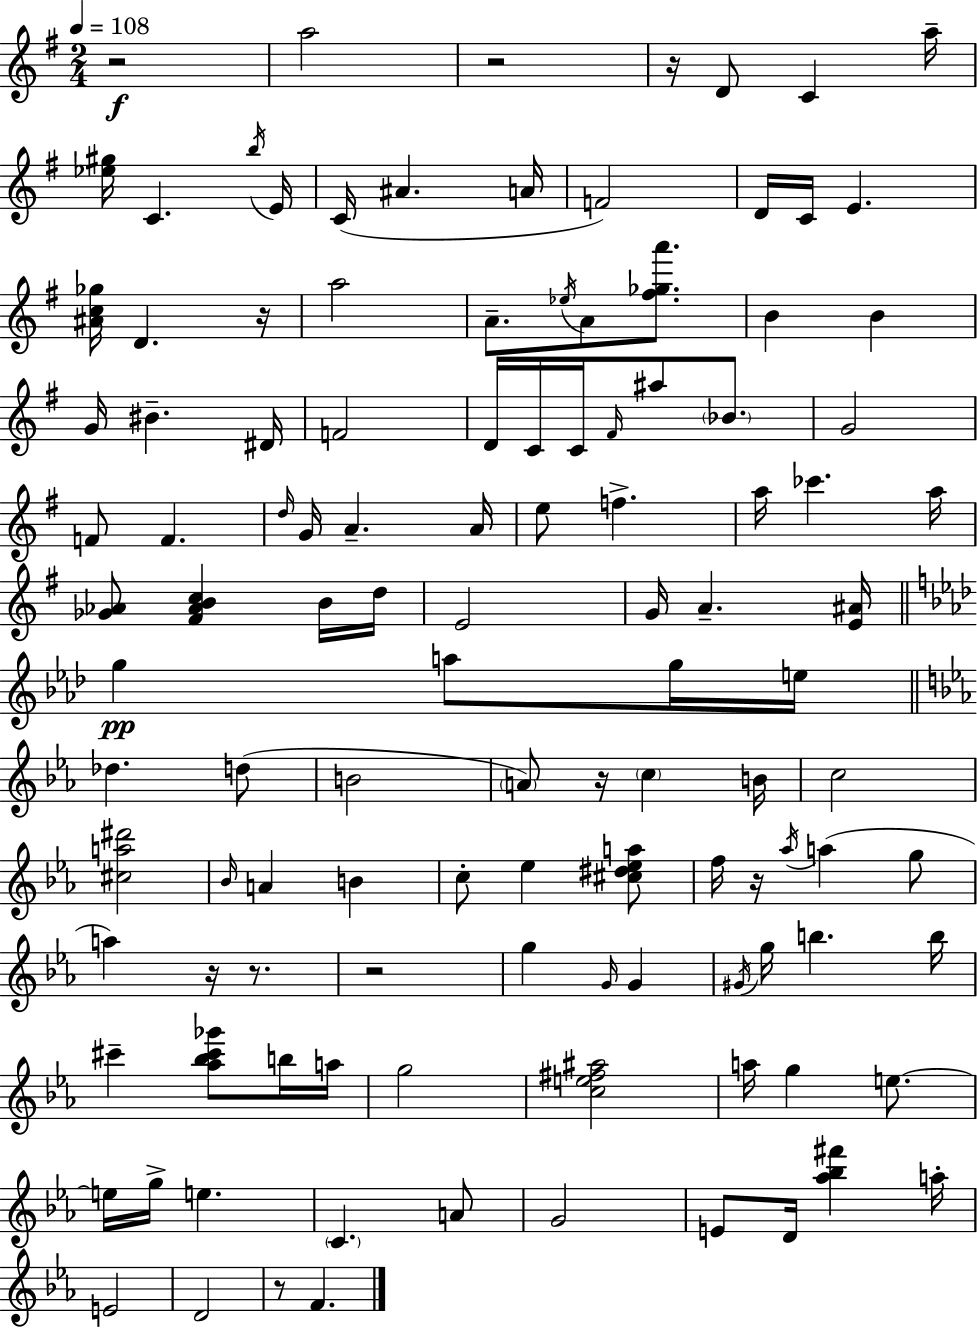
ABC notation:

X:1
T:
M:2/4
L:1/8
Q:1/4=108
K:G
!f!z4 | a4 | z4 | z/2 D C2 !tenuto!a/2 |
[_e^g]/2 C3 {/b/2} =E/2 | (C/2 ^A3 =A/2 | =F4) | D/2 C/2 E3 |
[^Ac_g]/2 D3 z/2 | a4 | !tenuto!A3/2 {/_e/2} A [f_ga']3/2 | B2 B2 |
G/2 !tenuto!^B3 ^D/2 | =F4 | D/2 C/2 C/2 {F/2} ^a _B3/2 | G4 |
=F =F3 | {d/2} G/2 !tenuto!A3 A/2 | e !accent!=f3 | a/2 _c'3 a/2 |
[_G_A] [F_ABc]2 B/2 d/2 | E4 | G/2 !tenuto!A3 [E^A]/2 ||
K:Ab
!pp!g2 =a g/2 =e/2 ||
K:Eb
_d3 (=d | =B4 | =A) z/2 c2 =B/2 | c4 |
[^c=a^d']4 | {B/2} =A2 =B2 | .c e2 [^c^de=a] | f/2 z/2 {/a/2} (=a2 g |
=a2) z/2 z3/2 | z4 | g2 {G/2} G2 | {/^G/2} =g/2 =b3 =b/2 |
!tenuto!^c'2 [ab^c'_g'] =b/2 =a/2 | g4 | [c=e^f^a]4 | =a/2 g2 =e3/2- |
=e/2 !accent!g/2 =e3 | C3 =A | G4 | =E D/2 [ab^f']2 .=a/2 |
=E4 | D4 | z F3 |]